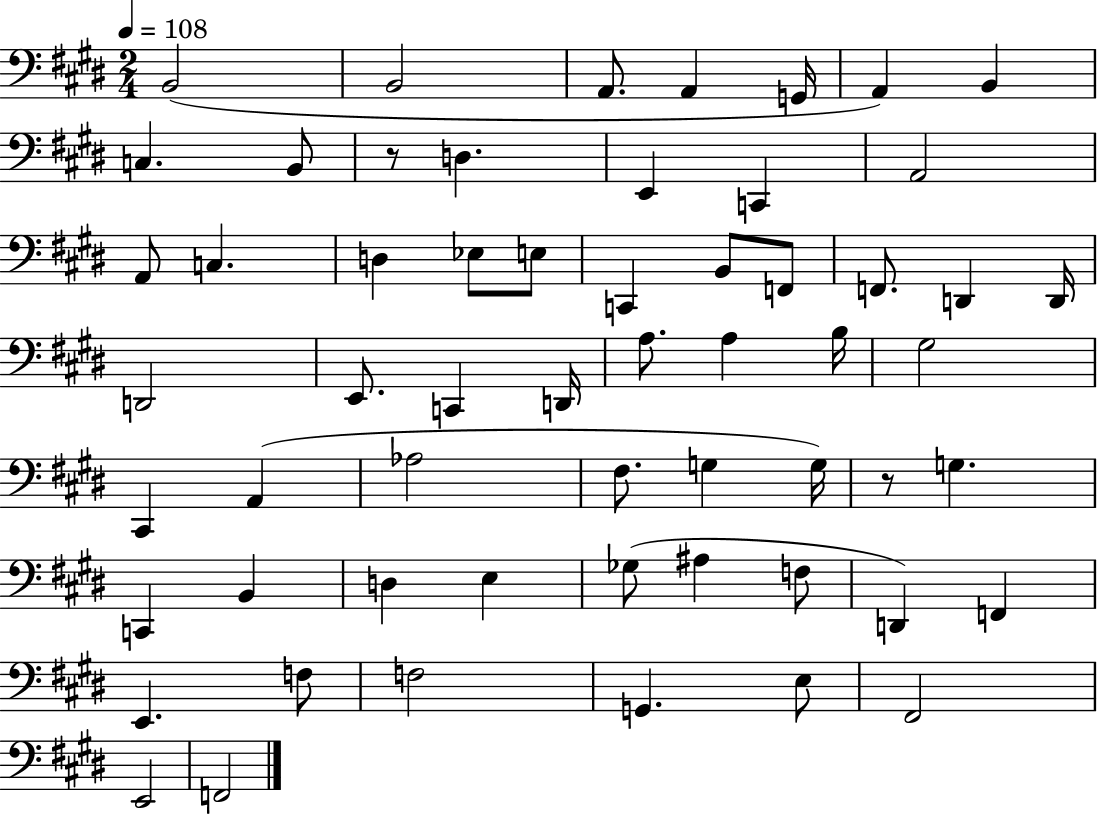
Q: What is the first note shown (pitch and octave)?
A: B2